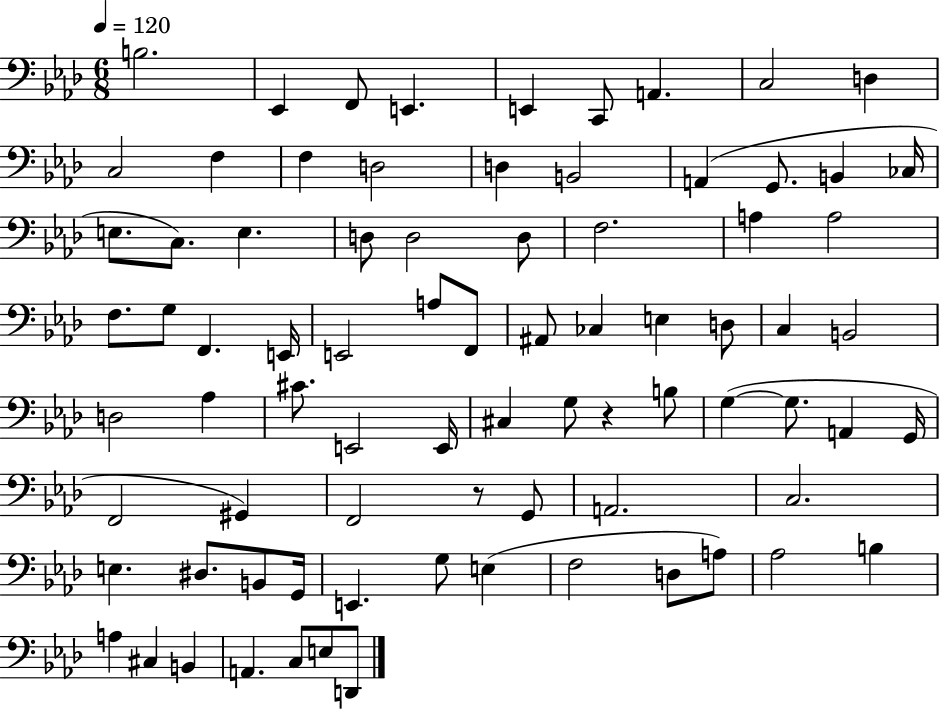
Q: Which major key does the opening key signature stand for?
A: Ab major